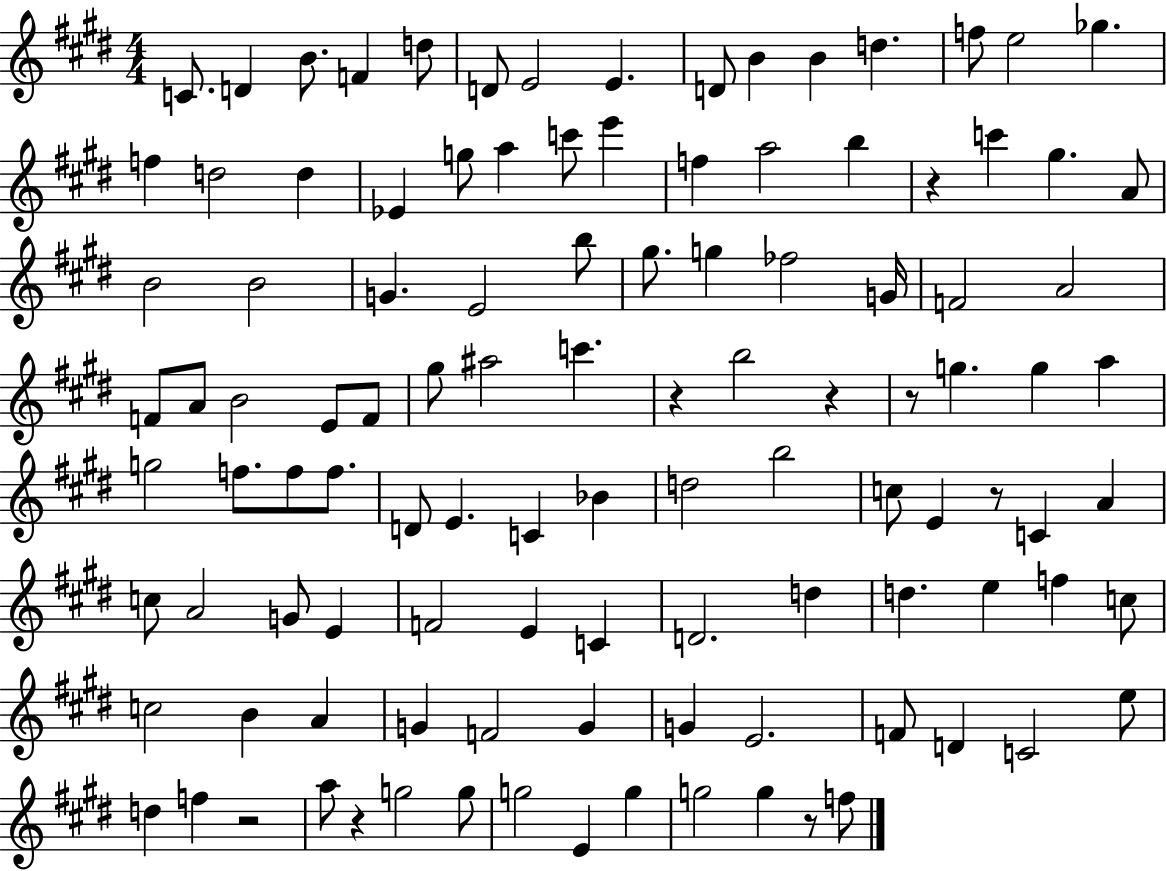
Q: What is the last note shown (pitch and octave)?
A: F5